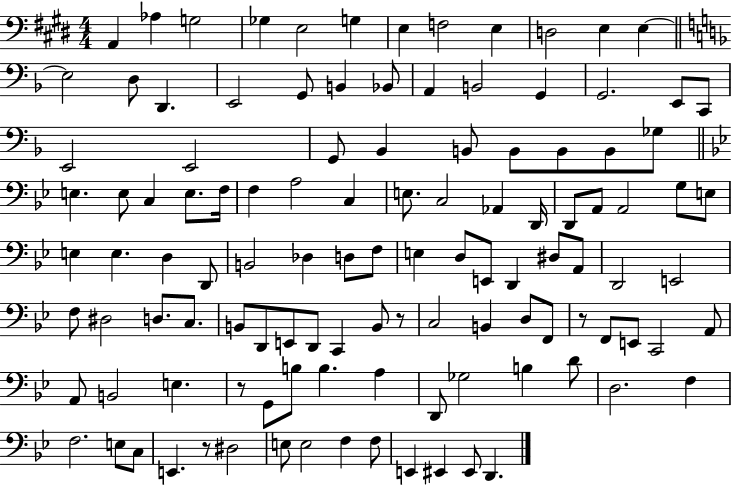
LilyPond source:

{
  \clef bass
  \numericTimeSignature
  \time 4/4
  \key e \major
  a,4 aes4 g2 | ges4 e2 g4 | e4 f2 e4 | d2 e4 e4~ | \break \bar "||" \break \key f \major e2 d8 d,4. | e,2 g,8 b,4 bes,8 | a,4 b,2 g,4 | g,2. e,8 c,8 | \break e,2 e,2 | g,8 bes,4 b,8 b,8 b,8 b,8 ges8 | \bar "||" \break \key g \minor e4. e8 c4 e8. f16 | f4 a2 c4 | e8. c2 aes,4 d,16 | d,8 a,8 a,2 g8 e8 | \break e4 e4. d4 d,8 | b,2 des4 d8 f8 | e4 d8 e,8 d,4 dis8 a,8 | d,2 e,2 | \break f8 dis2 d8. c8. | b,8 d,8 e,8 d,8 c,4 b,8 r8 | c2 b,4 d8 f,8 | r8 f,8 e,8 c,2 a,8 | \break a,8 b,2 e4. | r8 g,8 b8 b4. a4 | d,8 ges2 b4 d'8 | d2. f4 | \break f2. e8 c8 | e,4. r8 dis2 | e8 e2 f4 f8 | e,4 eis,4 eis,8 d,4. | \break \bar "|."
}